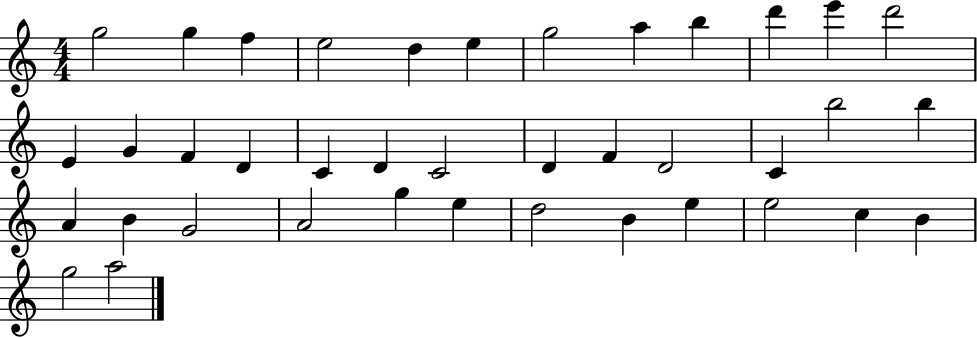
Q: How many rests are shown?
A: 0